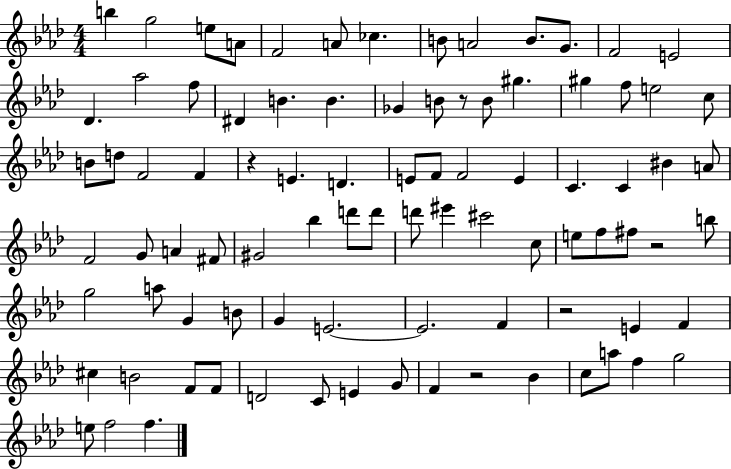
B5/q G5/h E5/e A4/e F4/h A4/e Cb5/q. B4/e A4/h B4/e. G4/e. F4/h E4/h Db4/q. Ab5/h F5/e D#4/q B4/q. B4/q. Gb4/q B4/e R/e B4/e G#5/q. G#5/q F5/e E5/h C5/e B4/e D5/e F4/h F4/q R/q E4/q. D4/q. E4/e F4/e F4/h E4/q C4/q. C4/q B#4/q A4/e F4/h G4/e A4/q F#4/e G#4/h Bb5/q D6/e D6/e D6/e E#6/q C#6/h C5/e E5/e F5/e F#5/e R/h B5/e G5/h A5/e G4/q B4/e G4/q E4/h. E4/h. F4/q R/h E4/q F4/q C#5/q B4/h F4/e F4/e D4/h C4/e E4/q G4/e F4/q R/h Bb4/q C5/e A5/e F5/q G5/h E5/e F5/h F5/q.